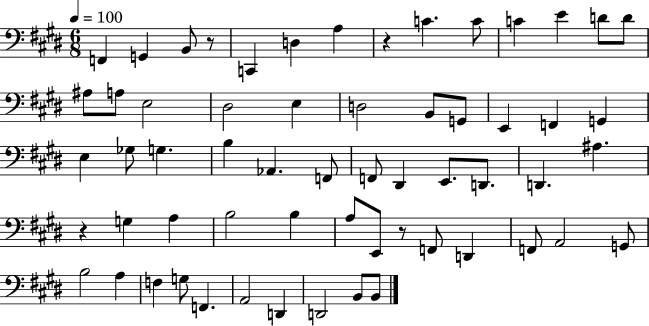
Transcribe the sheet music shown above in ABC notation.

X:1
T:
M:6/8
L:1/8
Q:1/4=100
K:E clef=bass
=F,,2 =G,,2 B,, z | =C,,2 =D,2 A,2 | z2 =C3 =C | =C2 E2 =D =D |
^A, =A, E,4 | D,4 E,2 | =D,4 B,, =G,, | E,,2 =F,,2 =G,,2 |
E,2 _G, =G,3 | B,2 _A,,3 =F,, | =F,, D,,2 E,,3/2 =D,,3/2 | =D,,3 ^A,3 |
z2 =G,2 A,2 | B,4 B,2 | A, E,, z =F,, =D,,2 | =F,, A,,4 =G,, |
B,4 A,2 | =F,2 =G, =F,,3 | A,,4 =D,,2 | =D,,4 B,, B,, |]